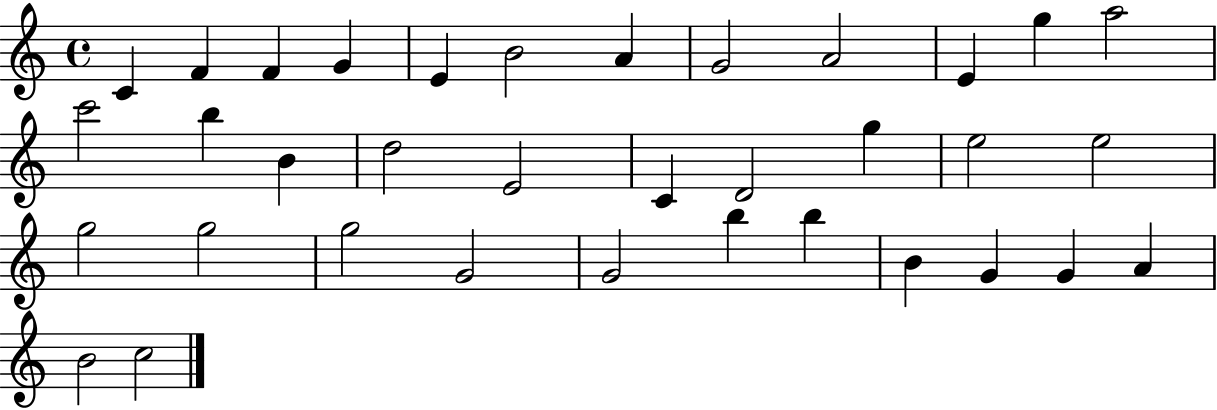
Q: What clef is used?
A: treble